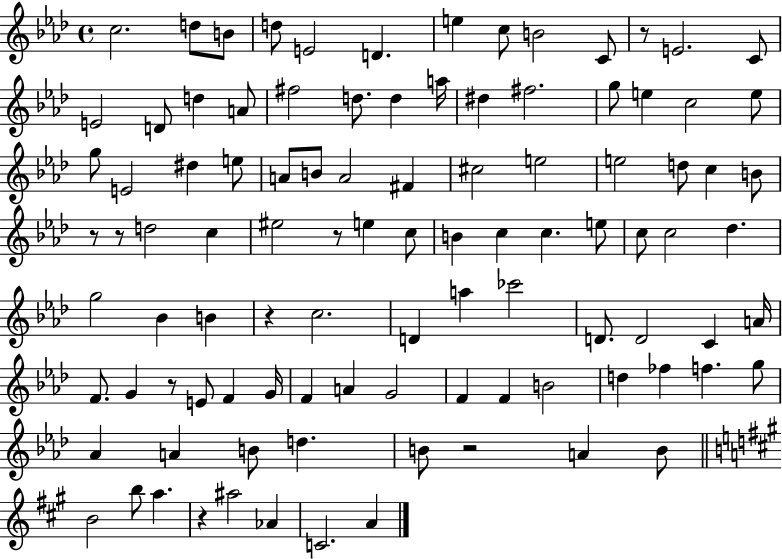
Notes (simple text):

C5/h. D5/e B4/e D5/e E4/h D4/q. E5/q C5/e B4/h C4/e R/e E4/h. C4/e E4/h D4/e D5/q A4/e F#5/h D5/e. D5/q A5/s D#5/q F#5/h. G5/e E5/q C5/h E5/e G5/e E4/h D#5/q E5/e A4/e B4/e A4/h F#4/q C#5/h E5/h E5/h D5/e C5/q B4/e R/e R/e D5/h C5/q E#5/h R/e E5/q C5/e B4/q C5/q C5/q. E5/e C5/e C5/h Db5/q. G5/h Bb4/q B4/q R/q C5/h. D4/q A5/q Cb6/h D4/e. D4/h C4/q A4/s F4/e. G4/q R/e E4/e F4/q G4/s F4/q A4/q G4/h F4/q F4/q B4/h D5/q Fb5/q F5/q. G5/e Ab4/q A4/q B4/e D5/q. B4/e R/h A4/q B4/e B4/h B5/e A5/q. R/q A#5/h Ab4/q C4/h. A4/q